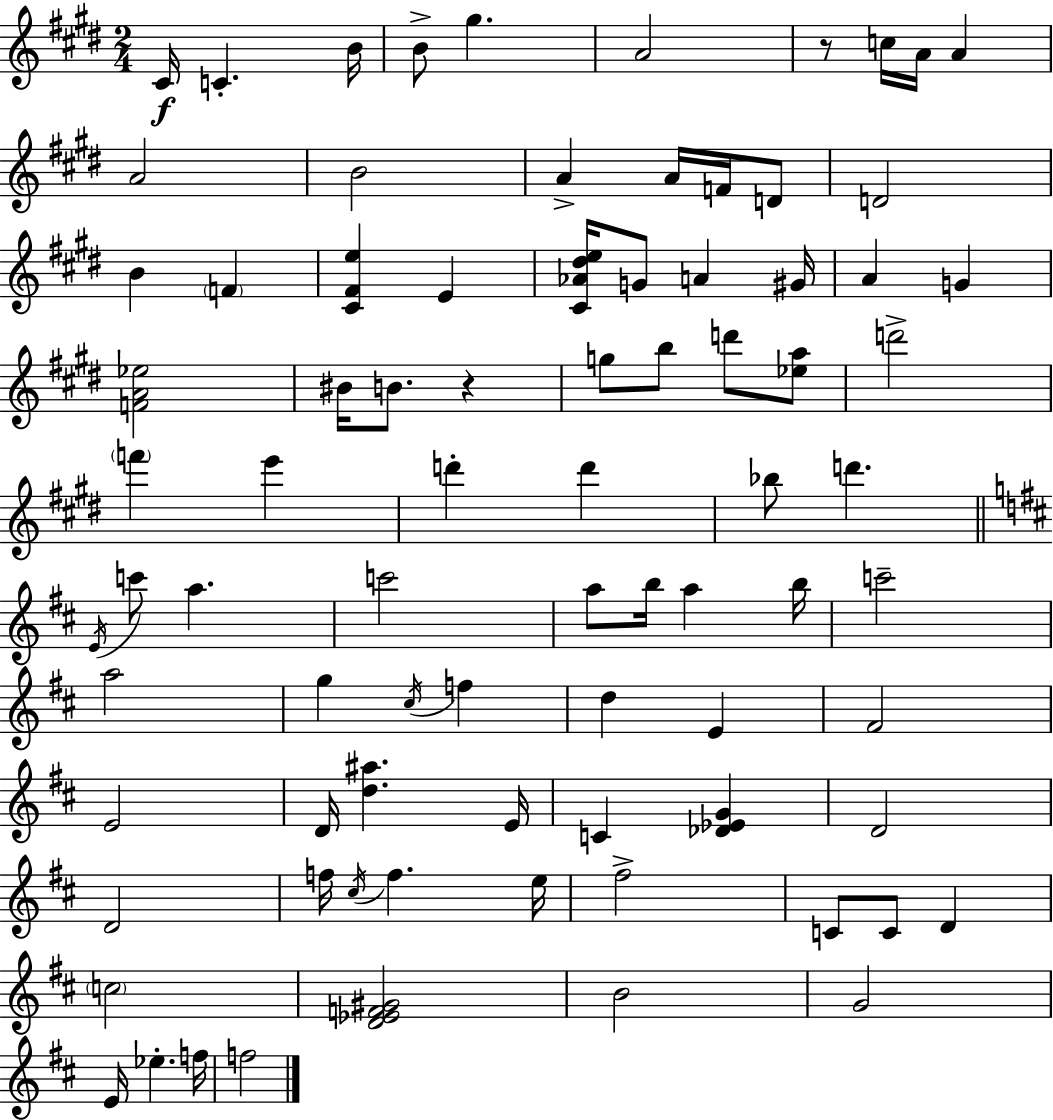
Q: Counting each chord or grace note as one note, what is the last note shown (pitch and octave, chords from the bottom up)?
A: F5